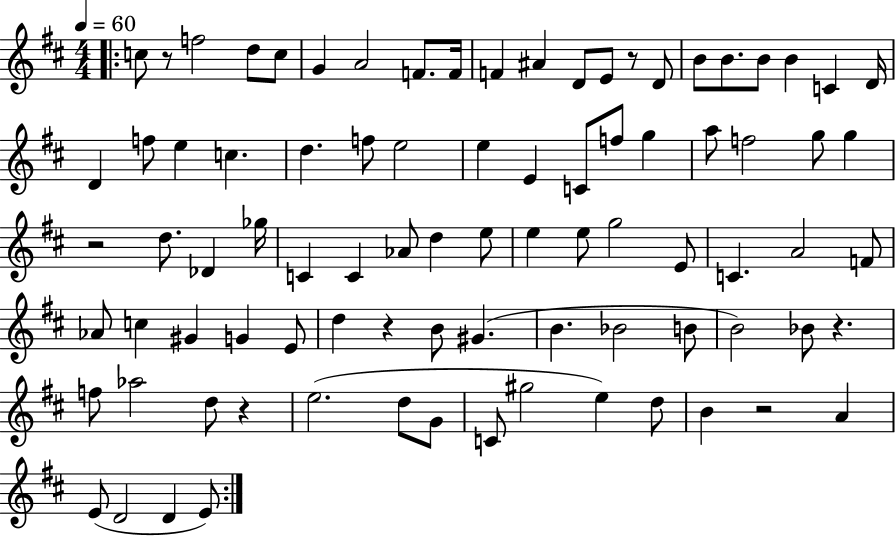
X:1
T:
M:4/4
L:1/8
Q:1/4=60
K:D
|: =c z =f4 d =c | G2 A4 =F3/2 =F/2 | =F2 ^A2 D E z D | B B3/2 B B2 =C2 D/2 |
D2 =f e2 =c3 | d3 =f e4 | e2 E2 =C =f g2 | a =f4 g g2 |
z4 d3/2 _D2 _g/2 | =C2 =C2 _A d2 e | e2 e g4 E | =C3 A4 =F |
_A =c2 ^G2 =G2 E | d2 z2 B (^G3 | B3 _B4 =B | B4) _B z3 |
=f _a4 d z2 | (e6 d G | =C ^g4 e2) d | B2 z4 A2 |
(E D4 D2 E) :|